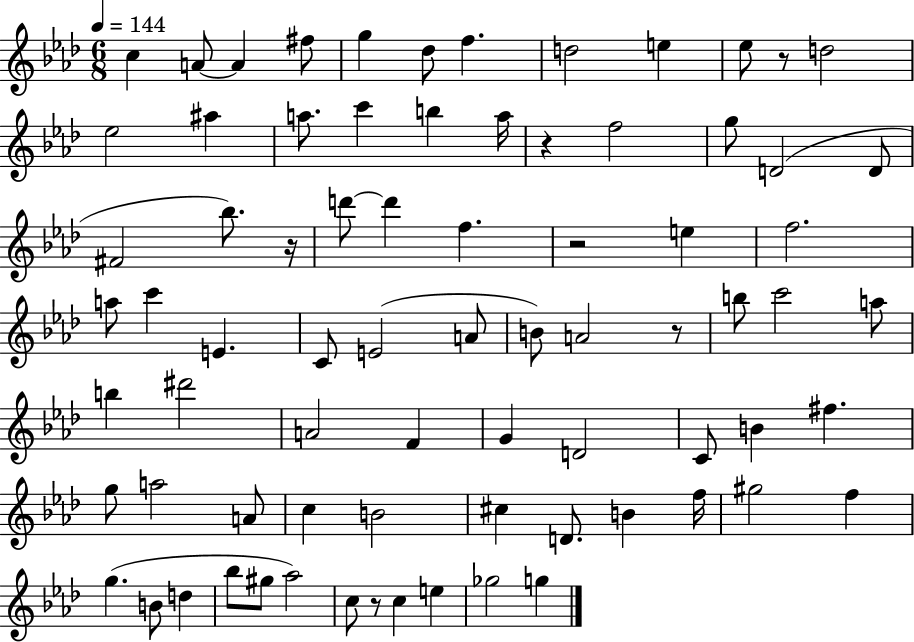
C5/q A4/e A4/q F#5/e G5/q Db5/e F5/q. D5/h E5/q Eb5/e R/e D5/h Eb5/h A#5/q A5/e. C6/q B5/q A5/s R/q F5/h G5/e D4/h D4/e F#4/h Bb5/e. R/s D6/e D6/q F5/q. R/h E5/q F5/h. A5/e C6/q E4/q. C4/e E4/h A4/e B4/e A4/h R/e B5/e C6/h A5/e B5/q D#6/h A4/h F4/q G4/q D4/h C4/e B4/q F#5/q. G5/e A5/h A4/e C5/q B4/h C#5/q D4/e. B4/q F5/s G#5/h F5/q G5/q. B4/e D5/q Bb5/e G#5/e Ab5/h C5/e R/e C5/q E5/q Gb5/h G5/q